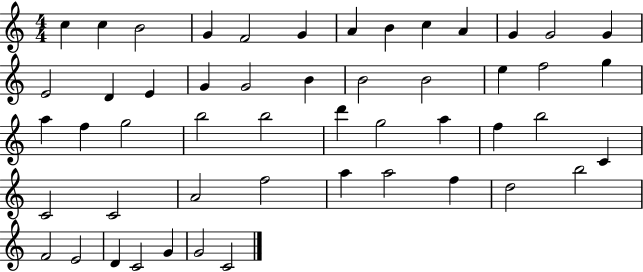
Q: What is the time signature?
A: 4/4